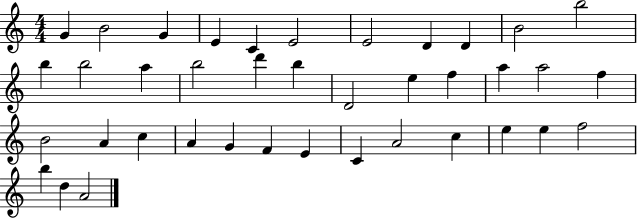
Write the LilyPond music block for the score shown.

{
  \clef treble
  \numericTimeSignature
  \time 4/4
  \key c \major
  g'4 b'2 g'4 | e'4 c'4 e'2 | e'2 d'4 d'4 | b'2 b''2 | \break b''4 b''2 a''4 | b''2 d'''4 b''4 | d'2 e''4 f''4 | a''4 a''2 f''4 | \break b'2 a'4 c''4 | a'4 g'4 f'4 e'4 | c'4 a'2 c''4 | e''4 e''4 f''2 | \break b''4 d''4 a'2 | \bar "|."
}